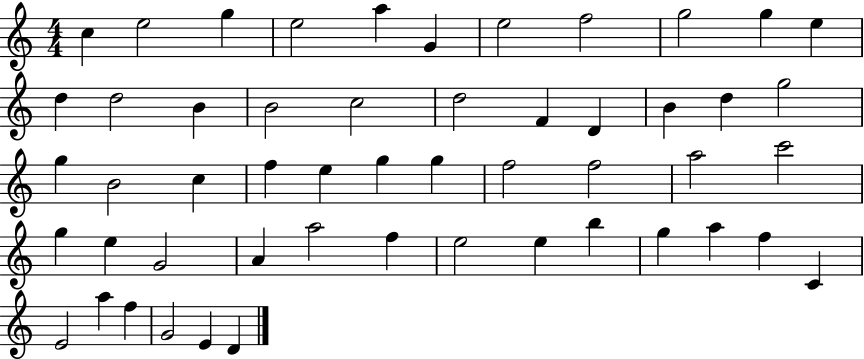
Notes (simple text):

C5/q E5/h G5/q E5/h A5/q G4/q E5/h F5/h G5/h G5/q E5/q D5/q D5/h B4/q B4/h C5/h D5/h F4/q D4/q B4/q D5/q G5/h G5/q B4/h C5/q F5/q E5/q G5/q G5/q F5/h F5/h A5/h C6/h G5/q E5/q G4/h A4/q A5/h F5/q E5/h E5/q B5/q G5/q A5/q F5/q C4/q E4/h A5/q F5/q G4/h E4/q D4/q